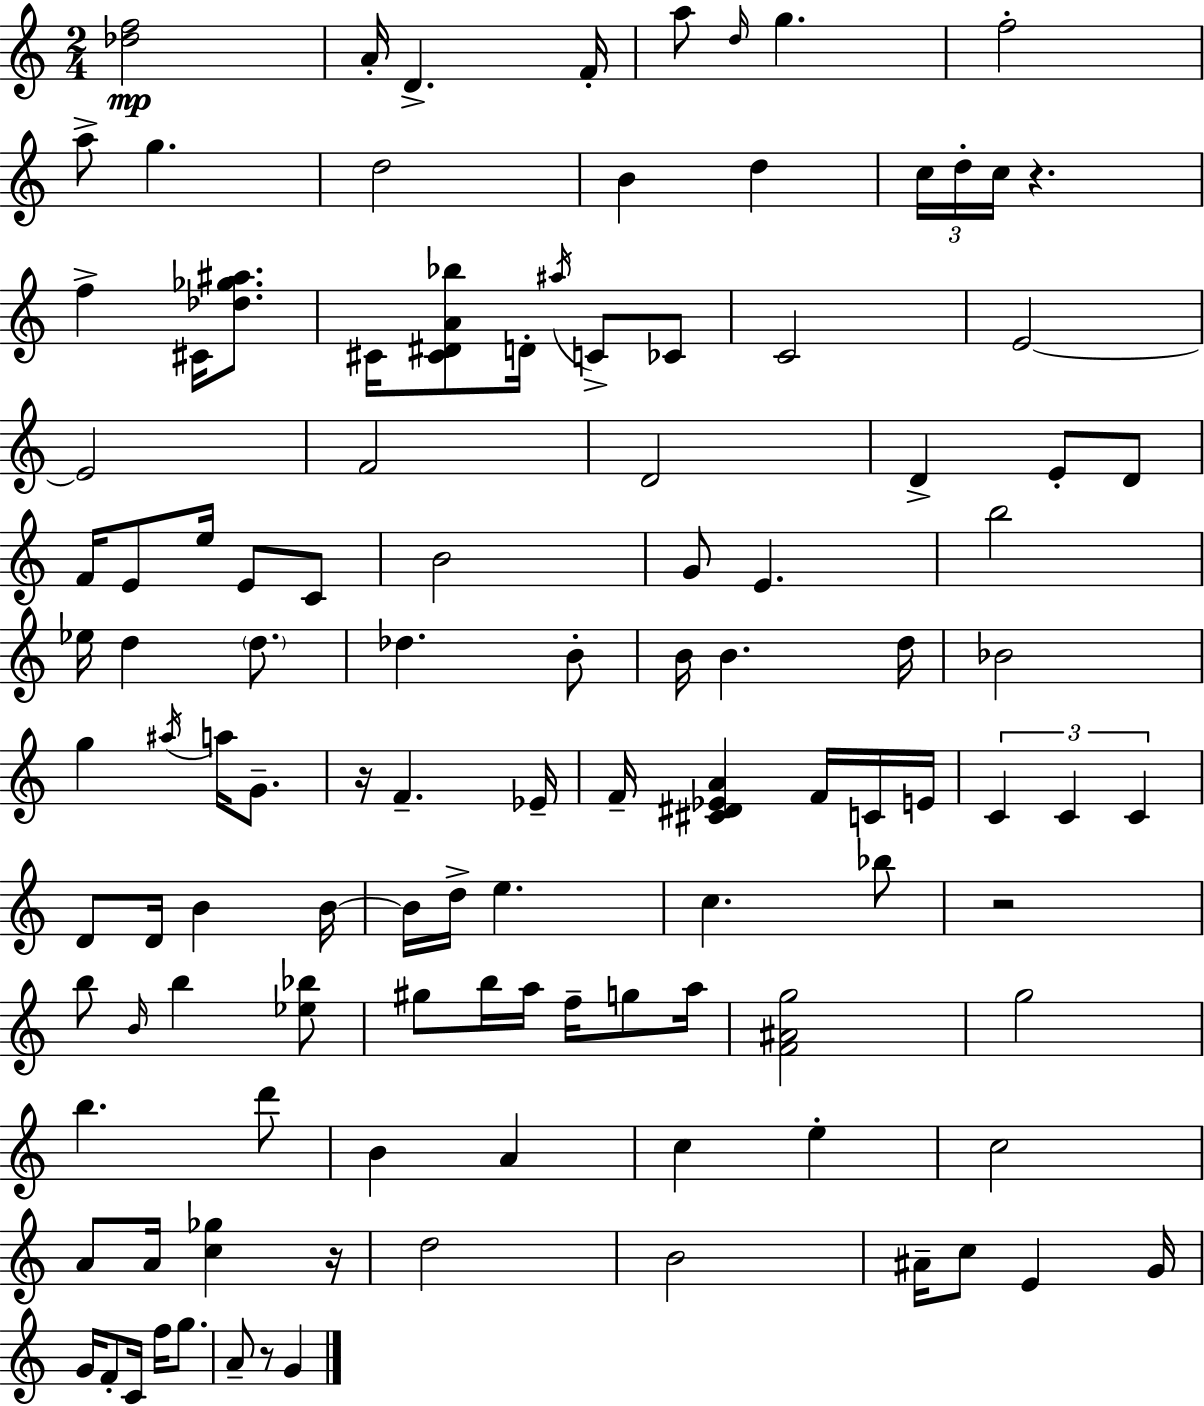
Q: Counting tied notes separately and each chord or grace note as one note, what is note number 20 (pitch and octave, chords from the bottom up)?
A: C#4